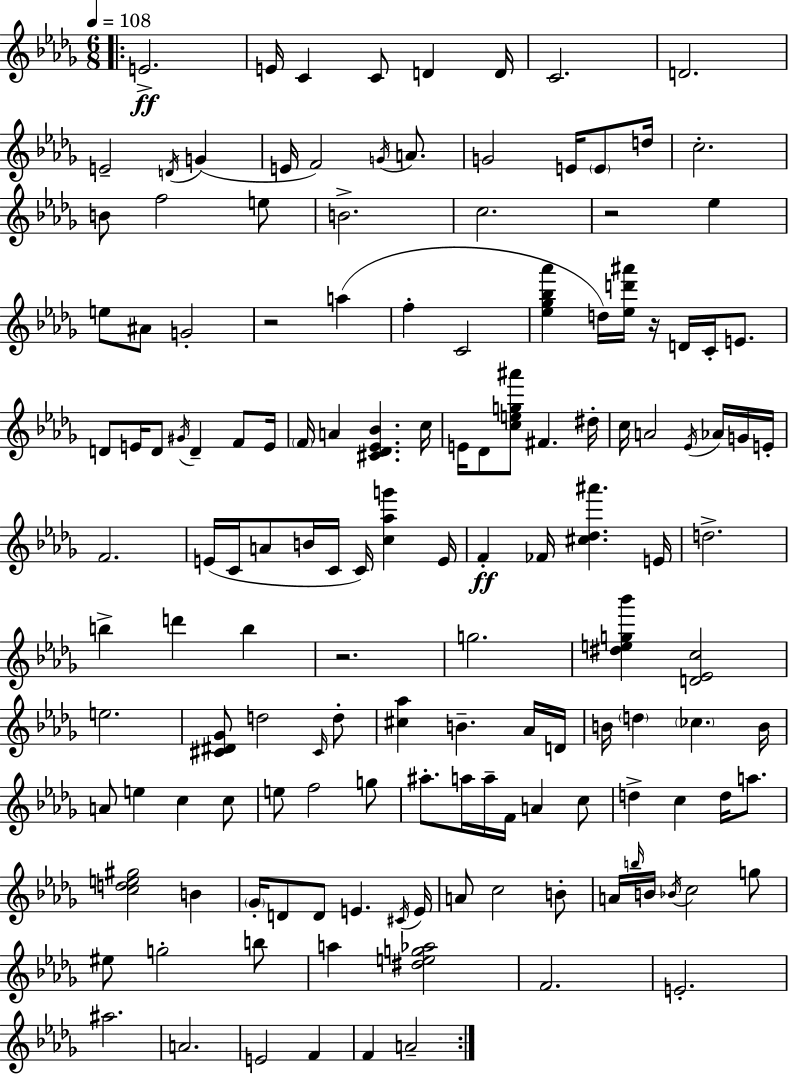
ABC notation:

X:1
T:
M:6/8
L:1/8
Q:1/4=108
K:Bbm
|: !ff!!accent!=E6 | =E/2 C2 C =D2 =D/2 | C6 | =D6 |
!tenuto!=E4 {/=D/2} (=G2 | =E/2 F4) {/=G/2} =A3/2 | =G4 =E/2 =E =d/2 | .c6 |
=B f4 =e | !accent!=B6 | c6 | z4 e2 |
=e ^A .=G4 | z4 (=a2 | .f2 C4 | [egba']2 =d/2) [e=d'^a']/2 z/2 =D/2 .C/2 =E3/2 |
=D =E/2 =D {/^G/2} !tenuto!=D2 F =E/2 | F/2 =A2 [^CDEB]3 =c/2 | =E/2 D [c=e=g^a'] ^F3 .^d/2 | c/2 =A4 {/E/2} _A/2 =G/2 .=E/2 |
F6 | (=E/2 C/2 =A =B/2 C/2 C/2) [c_a=g']2 =E/2 | !ff!.F2 _F/2 [^cd^a']3 =E/2 | !accent!=d6 |
!accent!=b2 =d'2 =b2 | z6 | =g6 | [^d=e=gb']2 [=D_Ec]4 |
=e6 | [^C^DG] =d4 {^C/2} .=d | [^ca]2 !tenuto!=B3 A/2 =D/2 | =B/2 =d2 _c3 =B/2 |
=A =e2 c2 c | =e f4 =g | .^a3/2 =a/2 !tenuto!=a/2 F/2 =A2 c | !accent!=d2 c2 =d/2 =a3/2 |
[c=d=e^g]4 =B2 | .G/2 =D =D =E3 {/^C/2} =E/2 | =A c4 .=B | =A/2 {=b/2} =B/2 {/_B/2} c4 =g |
^e .=g4 =b | =a2 [^d=e=g_a]4 | F6 | .=E6 |
^a6 | =A6 | =E4 F2 | F2 !tenuto!=A4 :|